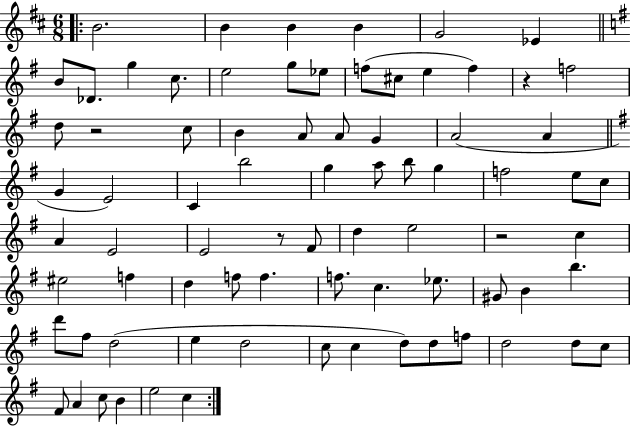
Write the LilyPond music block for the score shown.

{
  \clef treble
  \numericTimeSignature
  \time 6/8
  \key d \major
  \repeat volta 2 { \bar ".|:" b'2. | b'4 b'4 b'4 | g'2 ees'4 | \bar "||" \break \key g \major b'8 des'8. g''4 c''8. | e''2 g''8 ees''8 | f''8( cis''8 e''4 f''4) | r4 f''2 | \break d''8 r2 c''8 | b'4 a'8 a'8 g'4 | a'2( a'4 | \bar "||" \break \key g \major g'4 e'2) | c'4 b''2 | g''4 a''8 b''8 g''4 | f''2 e''8 c''8 | \break a'4 e'2 | e'2 r8 fis'8 | d''4 e''2 | r2 c''4 | \break eis''2 f''4 | d''4 f''8 f''4. | f''8. c''4. ees''8. | gis'8 b'4 b''4. | \break d'''8 fis''8 d''2( | e''4 d''2 | c''8 c''4 d''8) d''8 f''8 | d''2 d''8 c''8 | \break fis'8 a'4 c''8 b'4 | e''2 c''4 | }
}